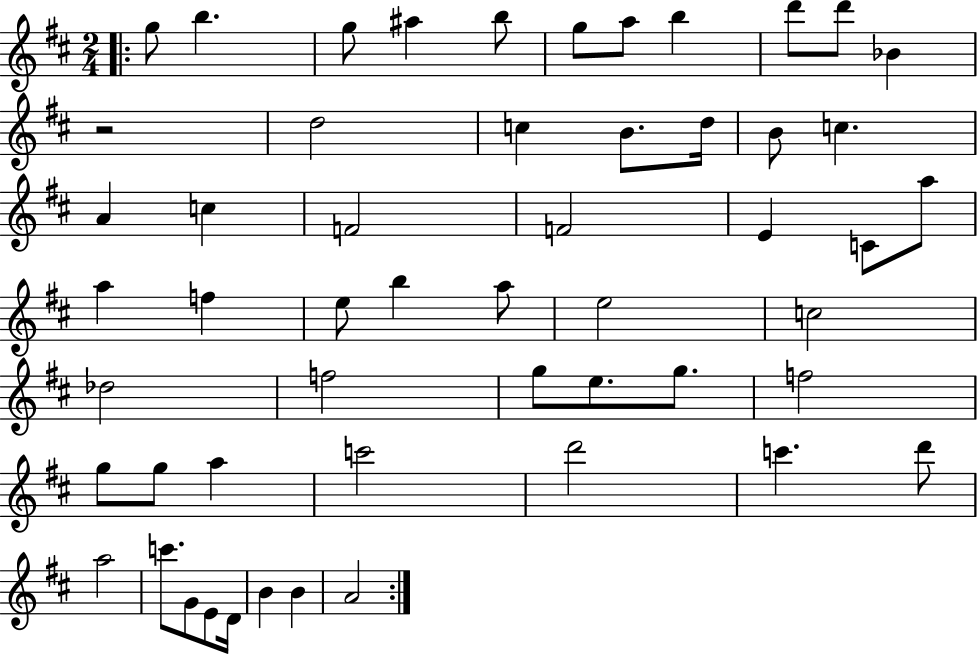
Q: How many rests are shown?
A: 1